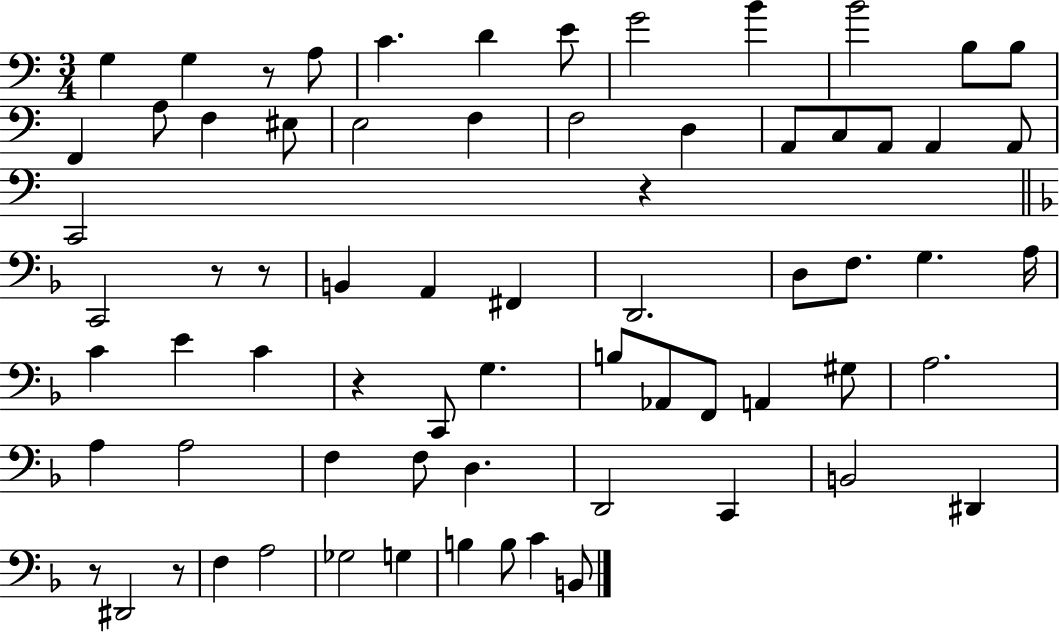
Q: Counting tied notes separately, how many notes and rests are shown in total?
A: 70